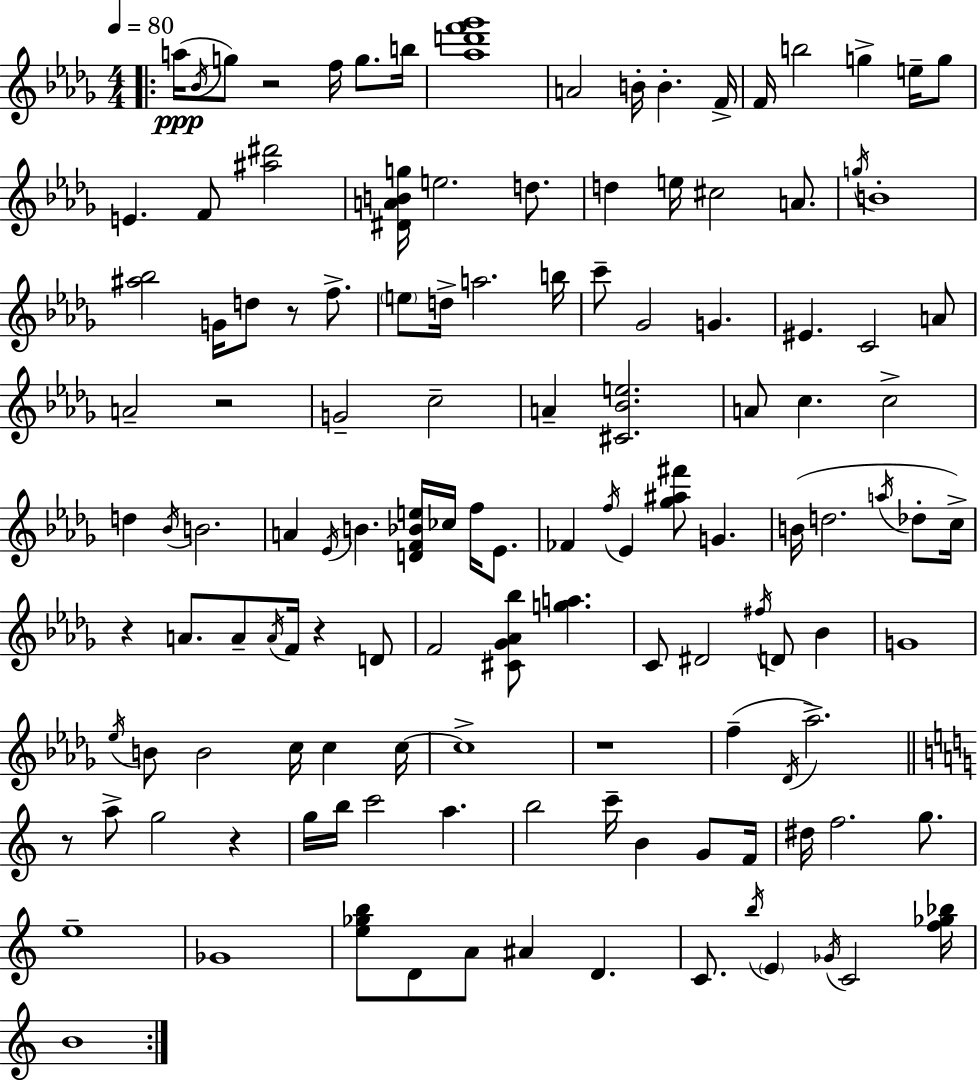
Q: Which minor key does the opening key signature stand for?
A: Bb minor